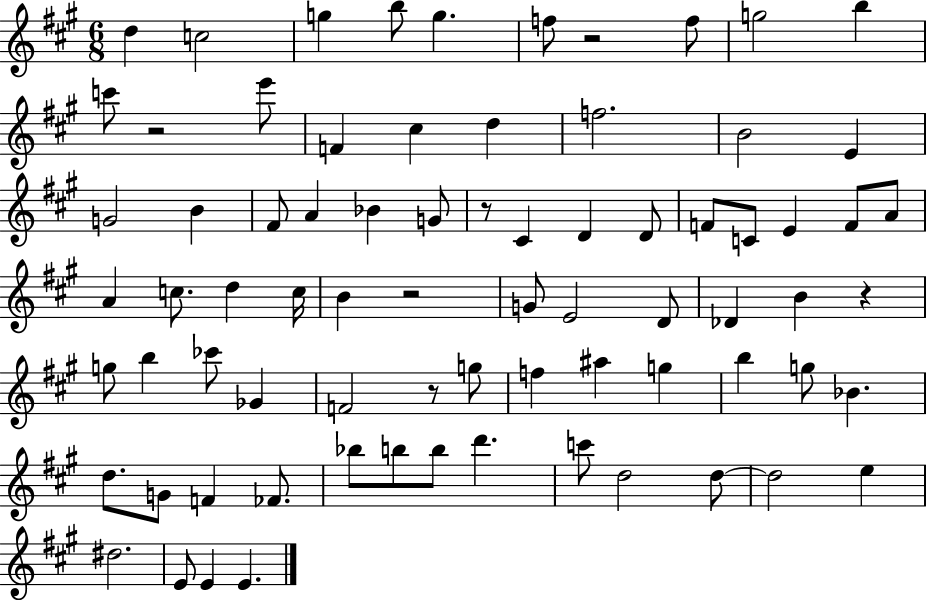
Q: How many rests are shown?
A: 6